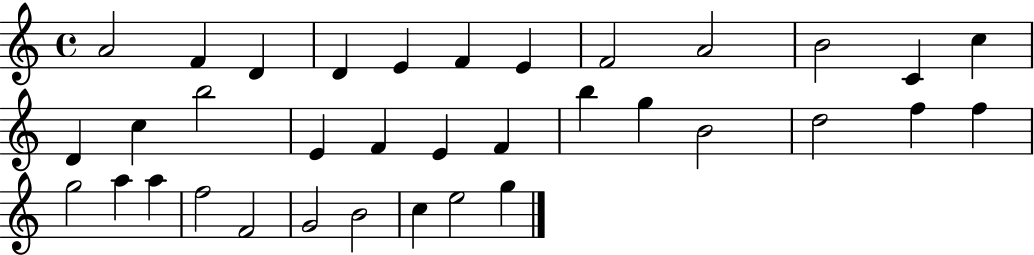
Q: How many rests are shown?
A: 0